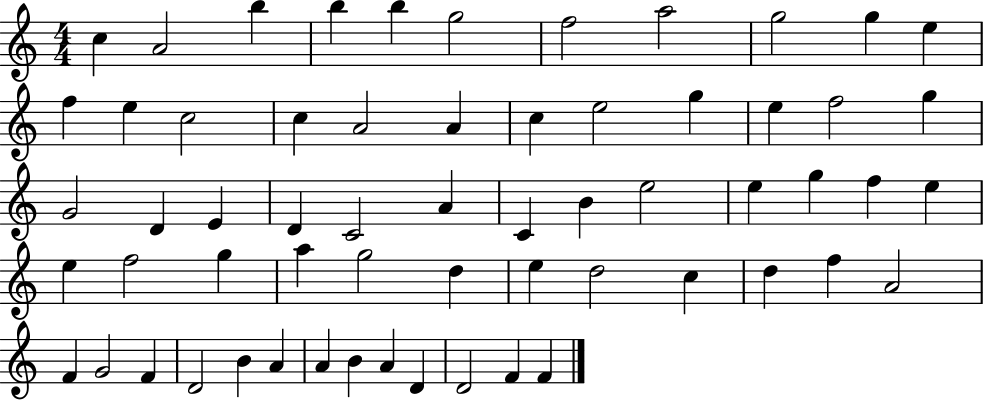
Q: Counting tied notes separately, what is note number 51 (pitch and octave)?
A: F4